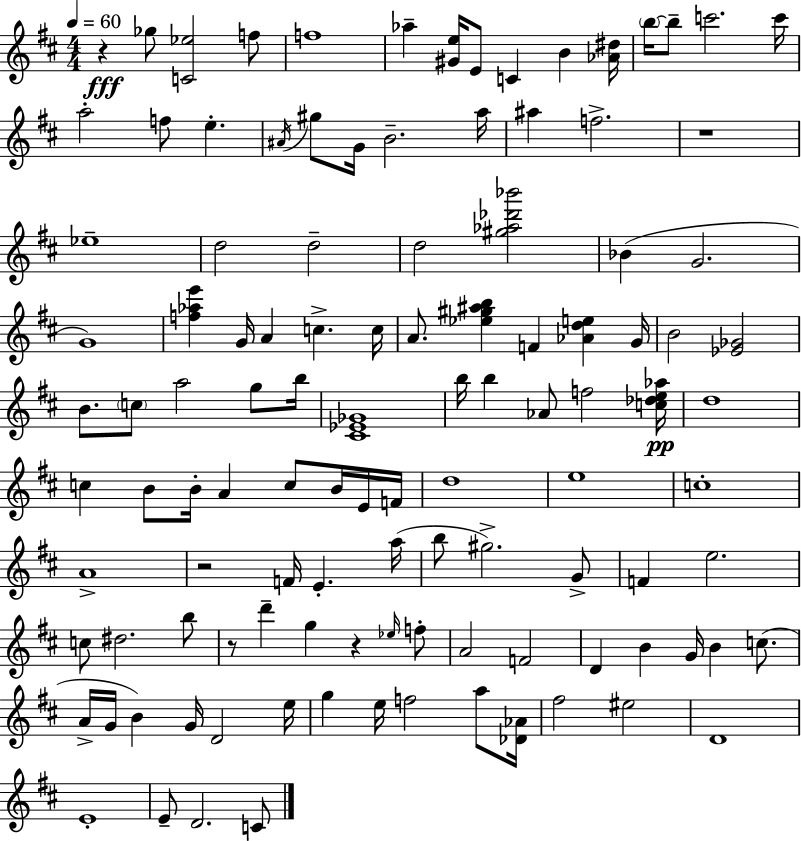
R/q Gb5/e [C4,Eb5]/h F5/e F5/w Ab5/q [G#4,E5]/s E4/e C4/q B4/q [Ab4,D#5]/s B5/s B5/e C6/h. C6/s A5/h F5/e E5/q. {A#4/s} G#5/e G4/s B4/h. A5/s A#5/q F5/h. R/w Eb5/w D5/h D5/h D5/h [G#5,Ab5,Db6,Bb6]/h Bb4/q G4/h. G4/w [F5,Ab5,E6]/q G4/s A4/q C5/q. C5/s A4/e. [Eb5,G#5,A#5,B5]/q F4/q [Ab4,D5,E5]/q G4/s B4/h [Eb4,Gb4]/h B4/e. C5/e A5/h G5/e B5/s [C#4,Eb4,Gb4]/w B5/s B5/q Ab4/e F5/h [C5,Db5,E5,Ab5]/s D5/w C5/q B4/e B4/s A4/q C5/e B4/s E4/s F4/s D5/w E5/w C5/w A4/w R/h F4/s E4/q. A5/s B5/e G#5/h. G4/e F4/q E5/h. C5/e D#5/h. B5/e R/e D6/q G5/q R/q {Eb5/s} F5/e A4/h F4/h D4/q B4/q G4/s B4/q C5/e. A4/s G4/s B4/q G4/s D4/h E5/s G5/q E5/s F5/h A5/e [Db4,Ab4]/s F#5/h E#5/h D4/w E4/w E4/e D4/h. C4/e